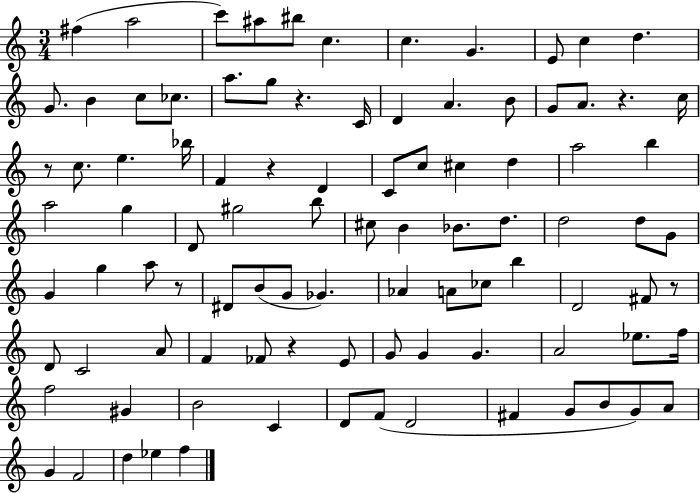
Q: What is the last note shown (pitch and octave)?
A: F5